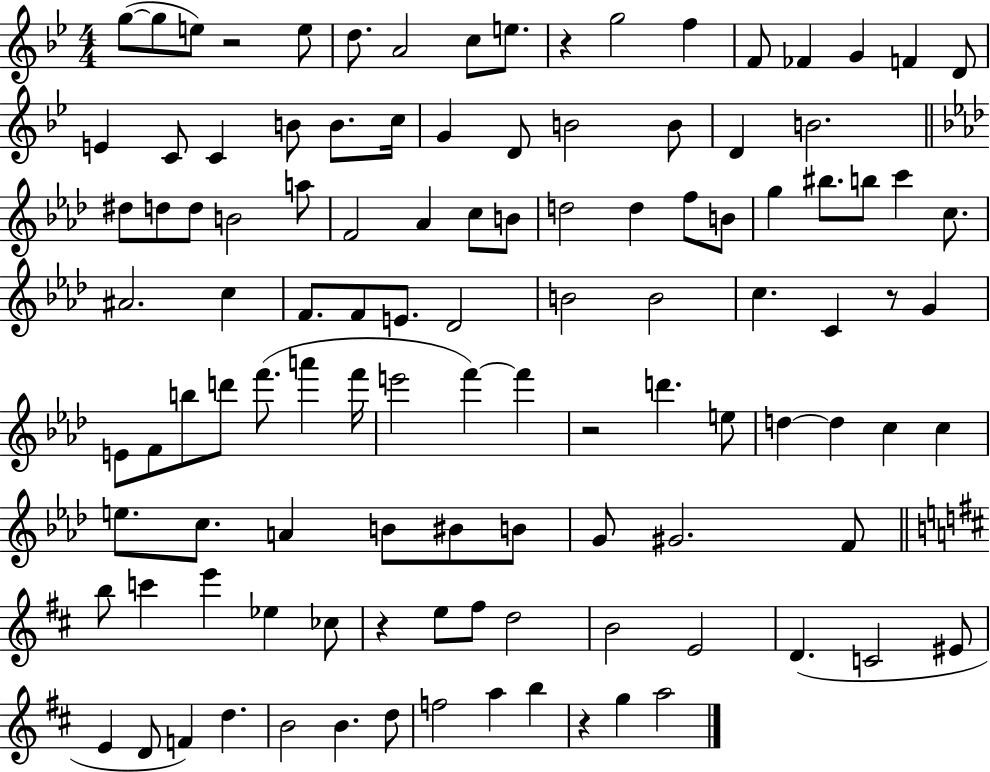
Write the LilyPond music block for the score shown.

{
  \clef treble
  \numericTimeSignature
  \time 4/4
  \key bes \major
  g''8~( g''8 e''8) r2 e''8 | d''8. a'2 c''8 e''8. | r4 g''2 f''4 | f'8 fes'4 g'4 f'4 d'8 | \break e'4 c'8 c'4 b'8 b'8. c''16 | g'4 d'8 b'2 b'8 | d'4 b'2. | \bar "||" \break \key aes \major dis''8 d''8 d''8 b'2 a''8 | f'2 aes'4 c''8 b'8 | d''2 d''4 f''8 b'8 | g''4 bis''8. b''8 c'''4 c''8. | \break ais'2. c''4 | f'8. f'8 e'8. des'2 | b'2 b'2 | c''4. c'4 r8 g'4 | \break e'8 f'8 b''8 d'''8 f'''8.( a'''4 f'''16 | e'''2 f'''4~) f'''4 | r2 d'''4. e''8 | d''4~ d''4 c''4 c''4 | \break e''8. c''8. a'4 b'8 bis'8 b'8 | g'8 gis'2. f'8 | \bar "||" \break \key d \major b''8 c'''4 e'''4 ees''4 ces''8 | r4 e''8 fis''8 d''2 | b'2 e'2 | d'4.( c'2 eis'8 | \break e'4 d'8 f'4) d''4. | b'2 b'4. d''8 | f''2 a''4 b''4 | r4 g''4 a''2 | \break \bar "|."
}